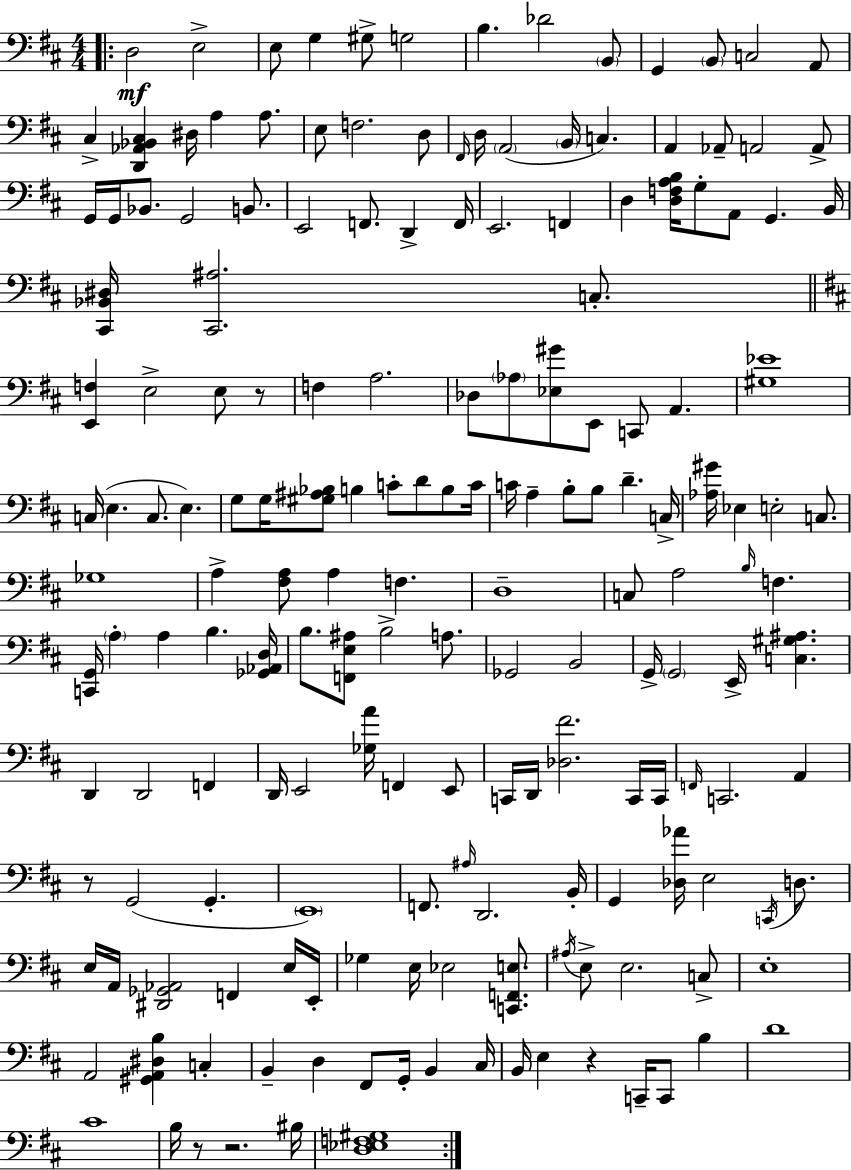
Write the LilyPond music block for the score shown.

{
  \clef bass
  \numericTimeSignature
  \time 4/4
  \key d \major
  \repeat volta 2 { \bar ".|:" d2\mf e2-> | e8 g4 gis8-> g2 | b4. des'2 \parenthesize b,8 | g,4 \parenthesize b,8 c2 a,8 | \break cis4-> <d, aes, bes, cis>4 dis16 a4 a8. | e8 f2. d8 | \grace { fis,16 } d16 \parenthesize a,2( \parenthesize b,16 c4.) | a,4 aes,8-- a,2 a,8-> | \break g,16 g,16 bes,8. g,2 b,8. | e,2 f,8. d,4-> f,16 | e,2. f,4 | d4 <d f a b>16 g8-. a,8 g,4. b,16 | \break <cis, bes, dis>16 <cis, ais>2. c8.-. | \bar "||" \break \key d \major <e, f>4 e2-> e8 r8 | f4 a2. | des8 \parenthesize aes8 <ees gis'>8 e,8 c,8 a,4. | <gis ees'>1 | \break c16( e4. c8. e4.) | g8 g16 <gis ais bes>8 b4 c'8-. d'8 b8 c'16 | c'16 a4-- b8-. b8 d'4.-- c16-> | <aes gis'>16 ees4 e2-. c8. | \break ges1 | a4-> <fis a>8 a4 f4. | d1-- | c8 a2 \grace { b16 } f4. | \break <c, g,>16 \parenthesize a4-. a4 b4. <ges, aes, d>16 | b8. <f, e ais>8 b2-> a8. | ges,2 b,2 | g,16-> \parenthesize g,2 e,16-> <c gis ais>4. | \break d,4 d,2 f,4 | d,16 e,2 <ges a'>16 f,4 e,8 | c,16 d,16 <des fis'>2. c,16 c,16 | \grace { f,16 } c,2. a,4 | \break r8 g,2( g,4.-. | \parenthesize e,1) | f,8. \grace { ais16 } d,2. b,16-. | g,4 <des aes'>16 e2 \acciaccatura { c,16 } d8. | \break e16 a,16 <dis, ges, aes,>2 f,4 e16 e,16-. | ges4 e16 ees2 <c, f, e>8. | \acciaccatura { ais16 } e8-> e2. c8-> | e1-. | \break a,2 <gis, a, dis b>4 c4-. | b,4-- d4 fis,8 g,16-. b,4 cis16 | b,16 e4 r4 c,16-- c,8 b4 | d'1 | \break cis'1 | b16 r8 r2. bis16 | <d ees f gis>1 | }
}